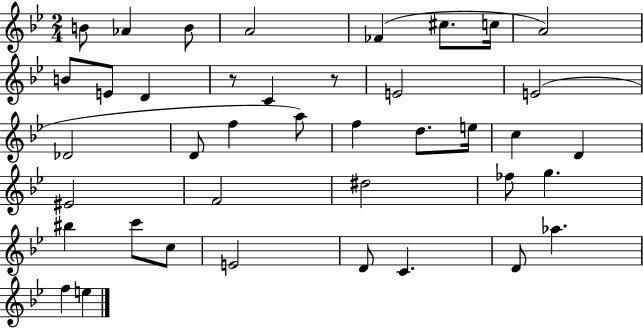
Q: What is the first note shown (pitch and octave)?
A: B4